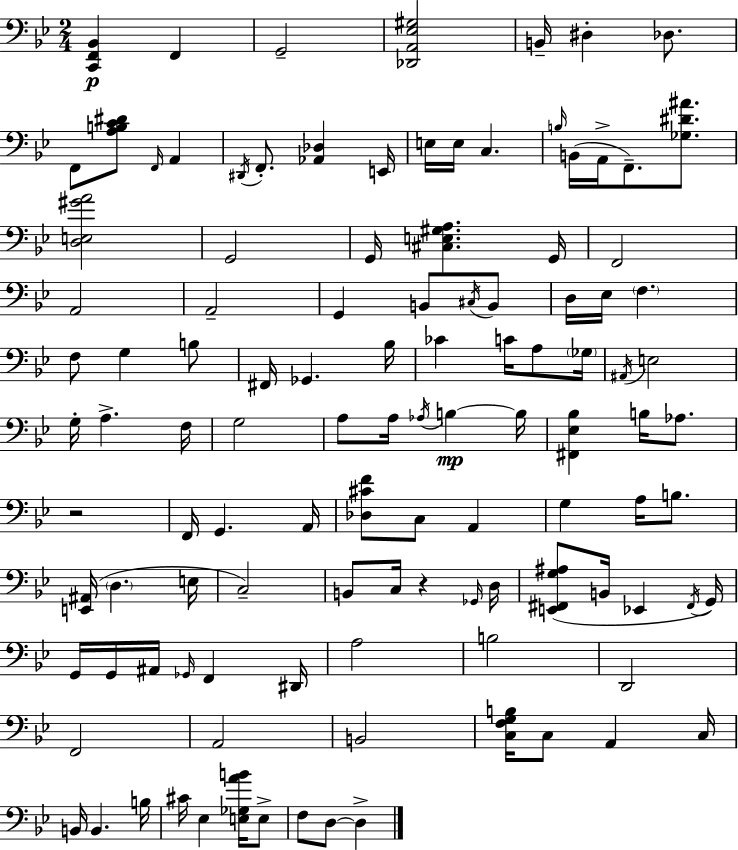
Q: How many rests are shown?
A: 2